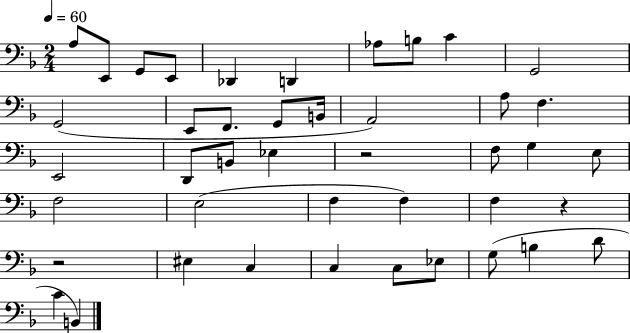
{
  \clef bass
  \numericTimeSignature
  \time 2/4
  \key f \major
  \tempo 4 = 60
  a8 e,8 g,8 e,8 | des,4 d,4 | aes8 b8 c'4 | g,2 | \break g,2( | e,8 f,8. g,8 b,16 | a,2) | a8 f4. | \break e,2 | d,8 b,8 ees4 | r2 | f8 g4 e8 | \break f2 | e2( | f4 f4) | f4 r4 | \break r2 | eis4 c4 | c4 c8 ees8 | g8( b4 d'8 | \break c'4 b,4) | \bar "|."
}